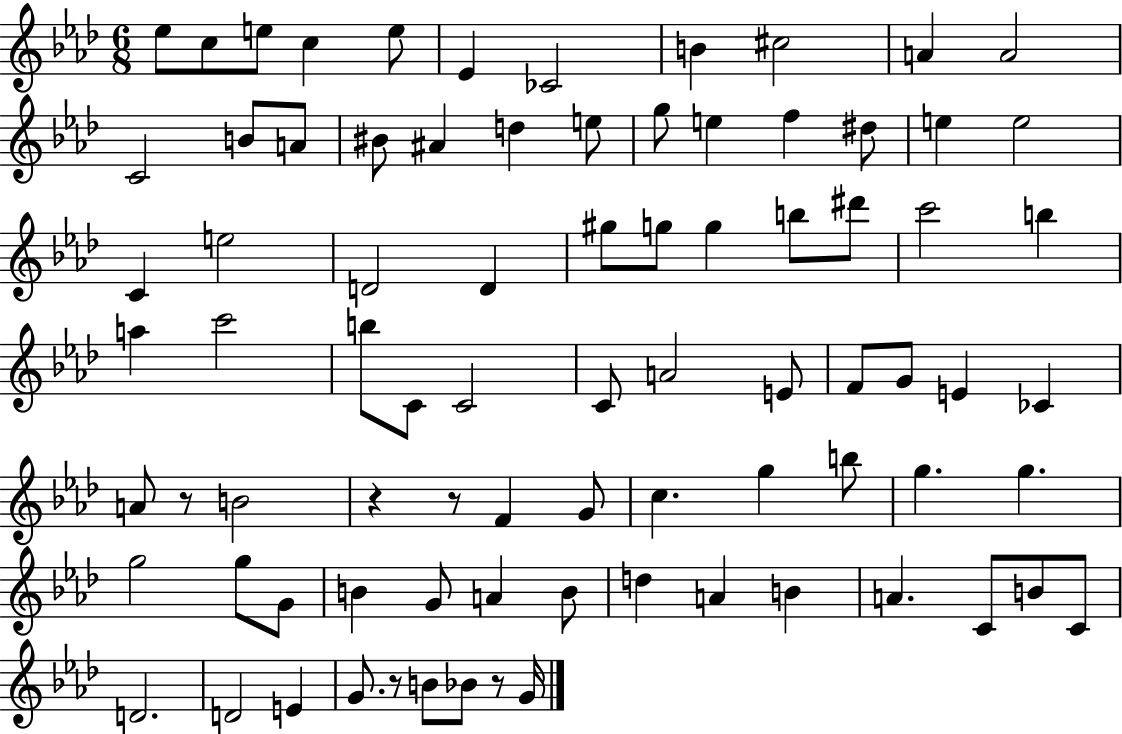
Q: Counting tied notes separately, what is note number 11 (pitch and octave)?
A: A4